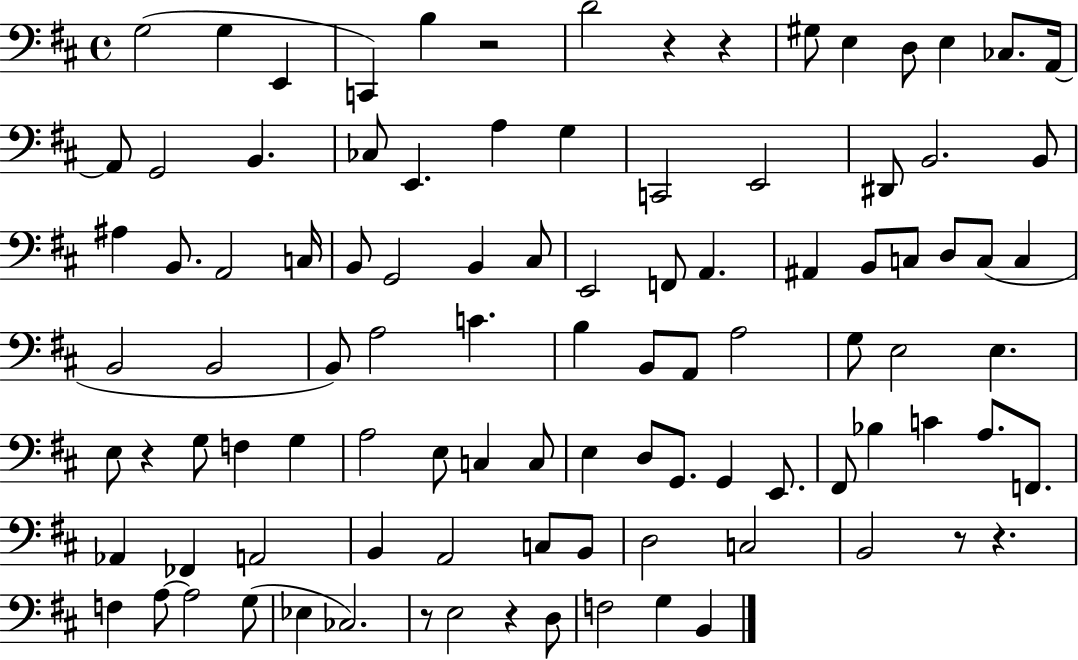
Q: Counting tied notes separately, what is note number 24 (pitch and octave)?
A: B2